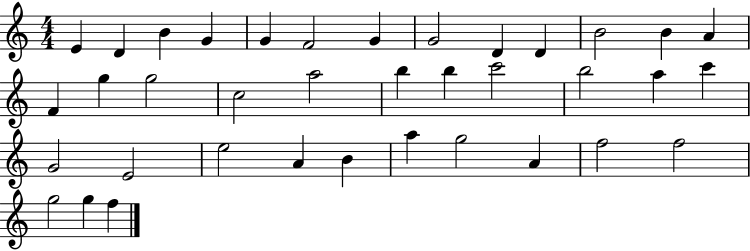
{
  \clef treble
  \numericTimeSignature
  \time 4/4
  \key c \major
  e'4 d'4 b'4 g'4 | g'4 f'2 g'4 | g'2 d'4 d'4 | b'2 b'4 a'4 | \break f'4 g''4 g''2 | c''2 a''2 | b''4 b''4 c'''2 | b''2 a''4 c'''4 | \break g'2 e'2 | e''2 a'4 b'4 | a''4 g''2 a'4 | f''2 f''2 | \break g''2 g''4 f''4 | \bar "|."
}